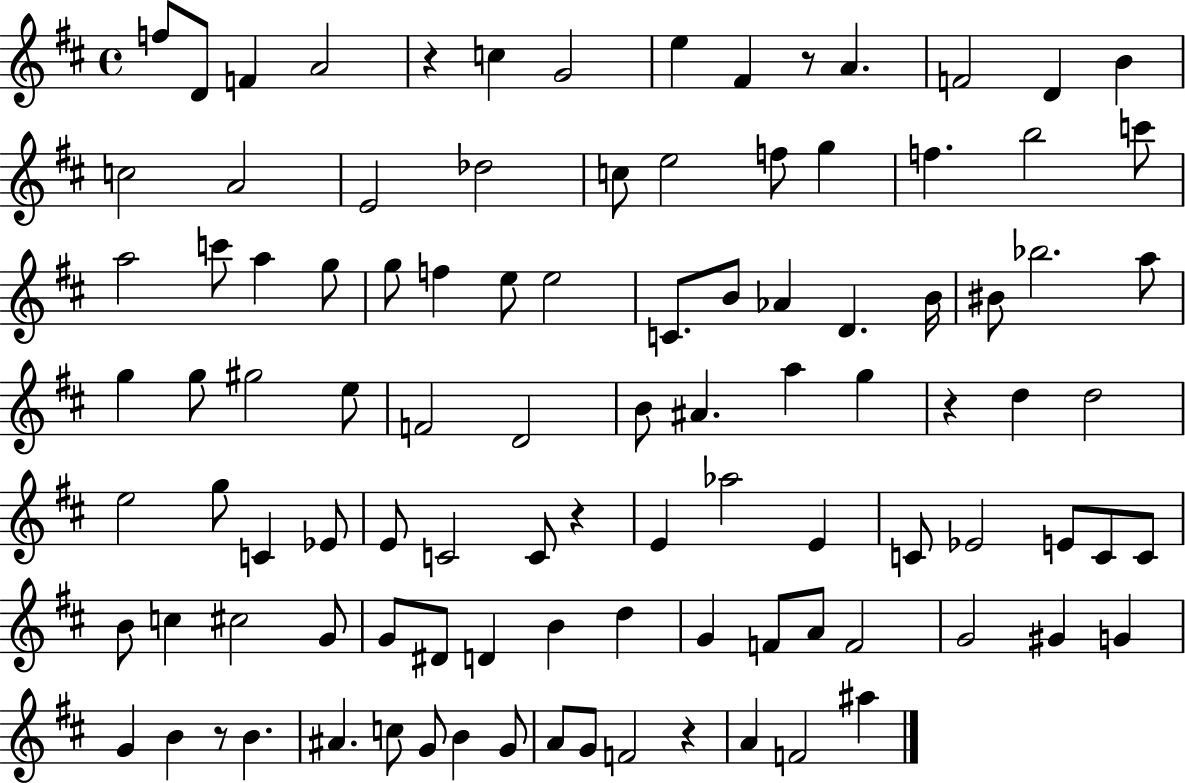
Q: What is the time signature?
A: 4/4